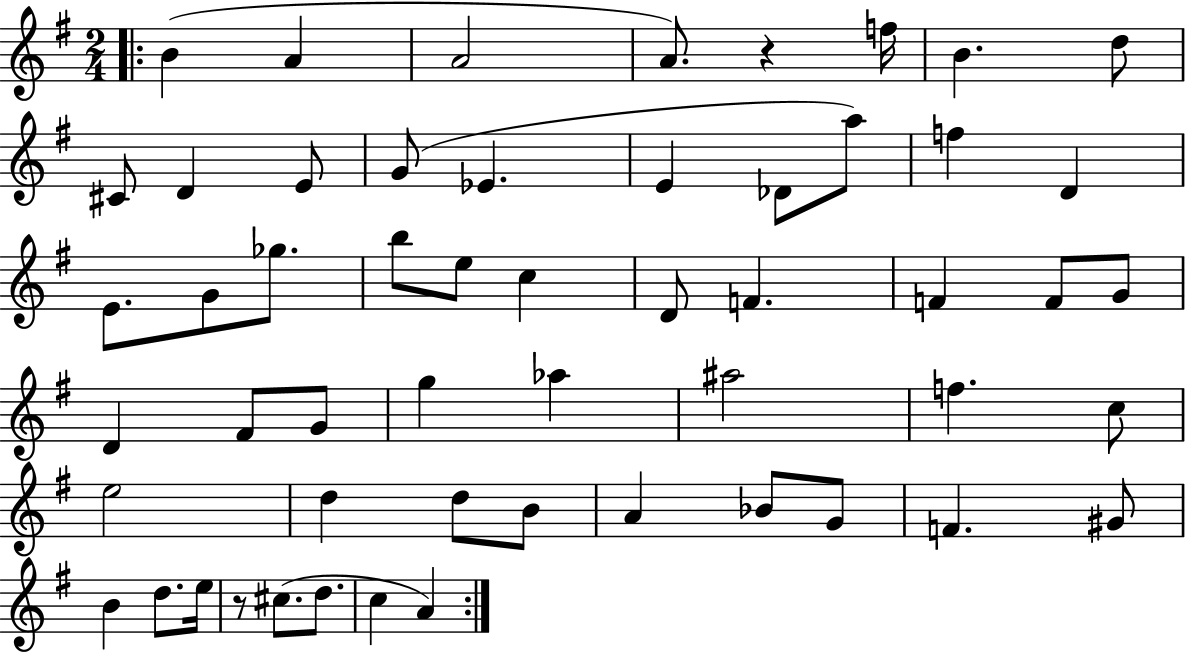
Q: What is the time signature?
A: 2/4